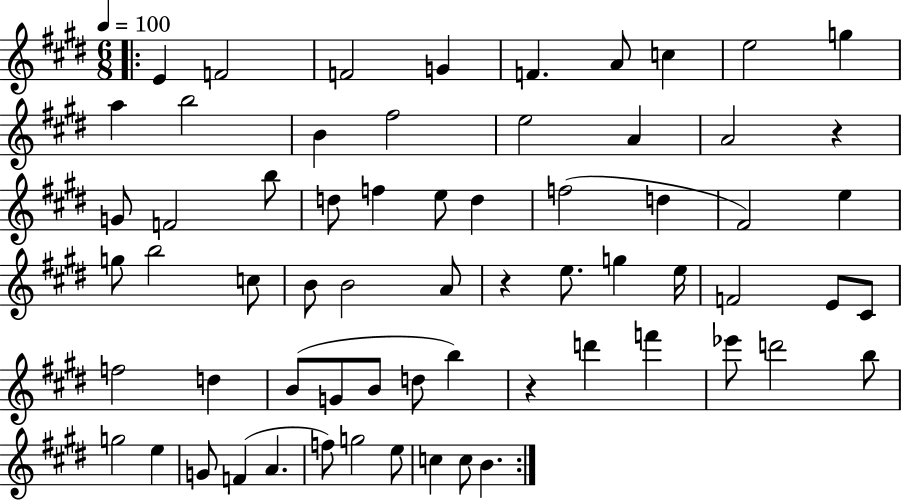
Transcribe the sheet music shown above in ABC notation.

X:1
T:
M:6/8
L:1/8
Q:1/4=100
K:E
|: E2 =F4 | =F4 =G2 | =F3 A =c2 | e4 =g2 |
a2 b4 | B2 f4 | e4 A2 | A4 z2 |
=G =F4 b | =d =f2 e =d2 | (=f4 =d2 | F4) e2 |
=g b4 =c | B B4 A | z2 e3/2 =g2 e/2 | =F4 E C |
=f4 =d2 | (B =G B =d b2) | z2 =d'2 =f'2 | _e' =d'4 b |
=g4 e2 | =G (=F2 A3 | =f) =g4 e | =c2 =c B3 :|